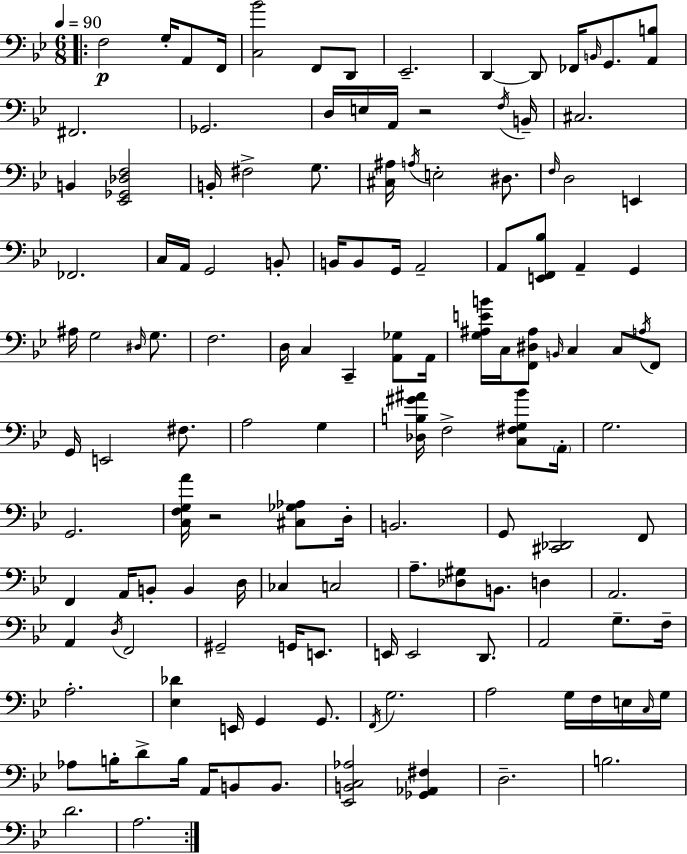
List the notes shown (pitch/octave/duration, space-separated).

F3/h G3/s A2/e F2/s [C3,Bb4]/h F2/e D2/e Eb2/h. D2/q D2/e Fb2/s {B2/s} G2/e. [A2,B3]/e F#2/h. Gb2/h. D3/s E3/s A2/s R/h {F3/s} B2/s C#3/h. B2/q [Eb2,Gb2,Db3,F3]/h B2/s F#3/h G3/e. [C#3,A#3]/s {A3/s} E3/h D#3/e. {F3/s} D3/h E2/q Fb2/h. C3/s A2/s G2/h B2/e B2/s B2/e G2/s A2/h A2/e [E2,F2,Bb3]/e A2/q G2/q A#3/s G3/h {D#3/s} G3/e. F3/h. D3/s C3/q C2/q [A2,Gb3]/e A2/s [G3,A#3,E4,B4]/s C3/s [F2,D#3,A#3]/e {B2/s} C3/q C3/e {A3/s} F2/e G2/s E2/h F#3/e. A3/h G3/q [Db3,B3,G#4,A#4]/s F3/h [C3,F#3,G3,Bb4]/e A2/s G3/h. G2/h. [C3,F3,G3,A4]/s R/h [C#3,Gb3,Ab3]/e D3/s B2/h. G2/e [C#2,Db2]/h F2/e F2/q A2/s B2/e B2/q D3/s Cb3/q C3/h A3/e. [Db3,G#3]/e B2/e. D3/q A2/h. A2/q {D3/s} F2/h G#2/h G2/s E2/e. E2/s E2/h D2/e. A2/h G3/e. F3/s A3/h. [Eb3,Db4]/q E2/s G2/q G2/e. {F2/s} G3/h. A3/h G3/s F3/s E3/s {C3/s} G3/s Ab3/e B3/s D4/e B3/s A2/s B2/e B2/e. [Eb2,B2,C3,Ab3]/h [Gb2,Ab2,F#3]/q D3/h. B3/h. D4/h. A3/h.